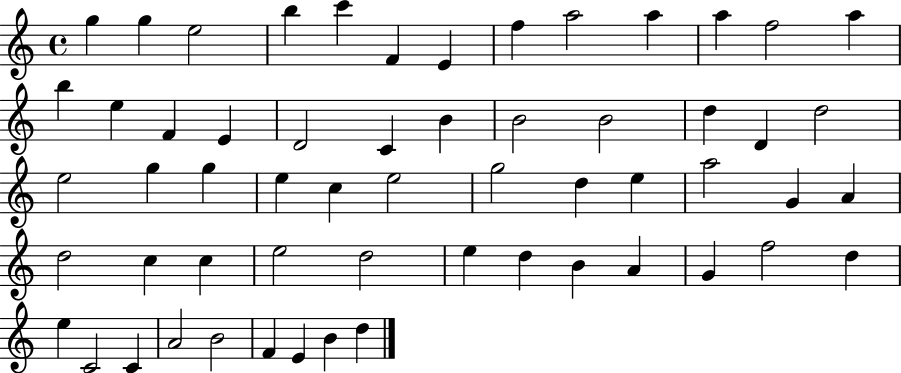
X:1
T:
M:C
L:1/8
K:C
g2 g2 e4 | b2 c'2 F2 E2 | f2 a4 a2 | a2 f4 a2 |
b2 e2 F2 E2 | D4 C2 B2 | B4 B4 | d2 D2 d4 |
e4 g2 g2 | e2 c2 e4 | g4 d2 e2 | a4 G2 A2 |
d4 c2 c2 | e4 d4 | e2 d2 B2 A2 | G2 f4 d2 |
e2 C4 C2 | A4 B4 | F2 E2 B2 d2 |]